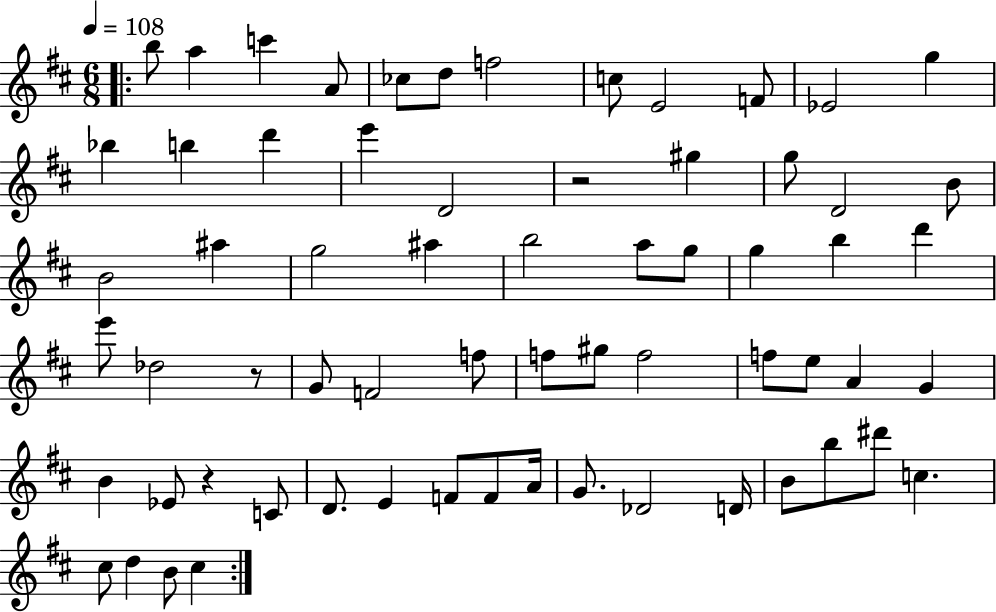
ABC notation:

X:1
T:
M:6/8
L:1/8
Q:1/4=108
K:D
|: b a2 =c'2 A | _c d =f4 | =c E4 =F | _E4 g2 |
_b2 =b2 d'2 | e'2 D4 | z4 ^g2 | g D4 B |
B4 ^a2 | g4 ^a2 | b4 a g | g2 b2 d'2 |
e' _d4 z | G =F4 =f | =f ^g =f4 | =f e A2 G2 |
B2 _E z2 =C | D3/2 E2 =F =F A/2 | G3/2 _D4 =D/2 | B b ^d' =c3 |
c d2 B c2 :|